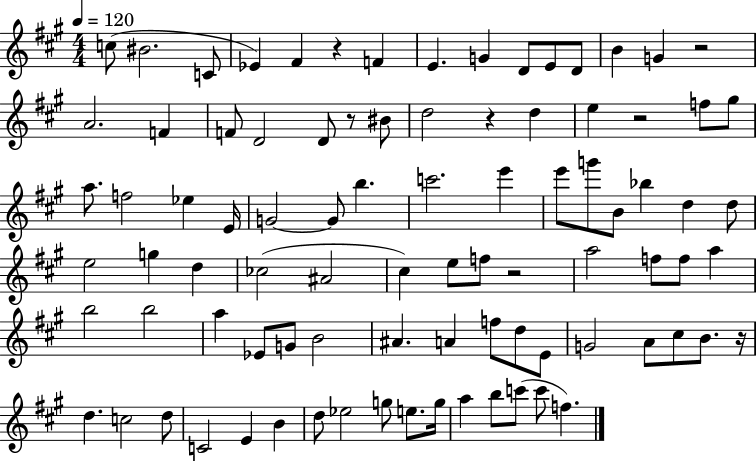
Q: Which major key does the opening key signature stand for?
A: A major